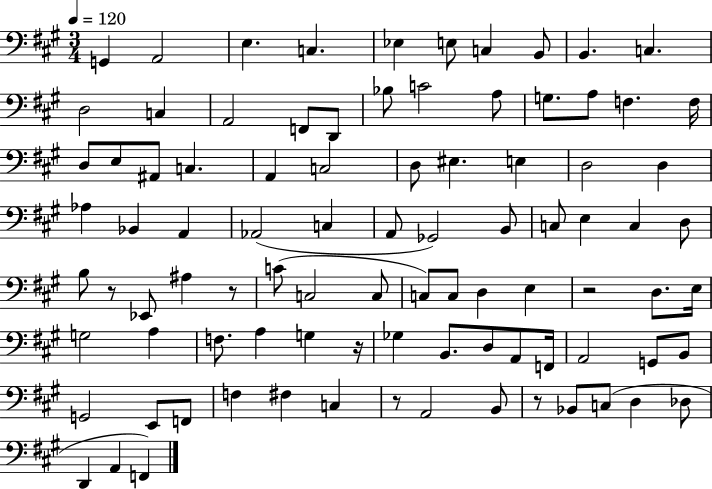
G2/q A2/h E3/q. C3/q. Eb3/q E3/e C3/q B2/e B2/q. C3/q. D3/h C3/q A2/h F2/e D2/e Bb3/e C4/h A3/e G3/e. A3/e F3/q. F3/s D3/e E3/e A#2/e C3/q. A2/q C3/h D3/e E#3/q. E3/q D3/h D3/q Ab3/q Bb2/q A2/q Ab2/h C3/q A2/e Gb2/h B2/e C3/e E3/q C3/q D3/e B3/e R/e Eb2/e A#3/q R/e C4/e C3/h C3/e C3/e C3/e D3/q E3/q R/h D3/e. E3/s G3/h A3/q F3/e. A3/q G3/q R/s Gb3/q B2/e. D3/e A2/e F2/s A2/h G2/e B2/e G2/h E2/e F2/e F3/q F#3/q C3/q R/e A2/h B2/e R/e Bb2/e C3/e D3/q Db3/e D2/q A2/q F2/q